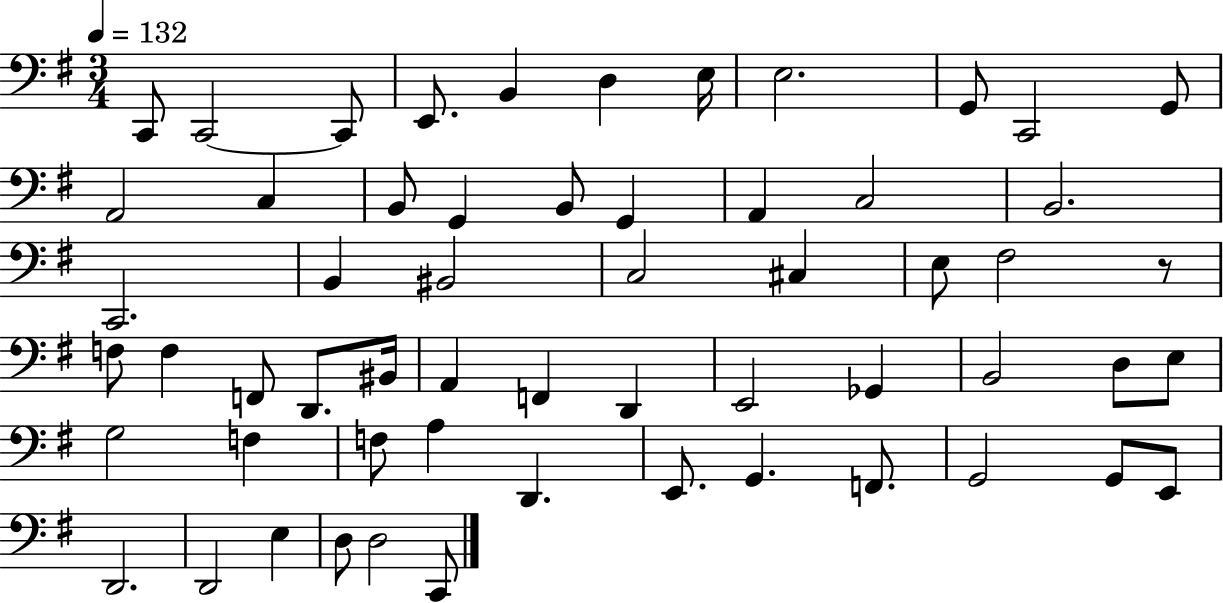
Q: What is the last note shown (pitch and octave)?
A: C2